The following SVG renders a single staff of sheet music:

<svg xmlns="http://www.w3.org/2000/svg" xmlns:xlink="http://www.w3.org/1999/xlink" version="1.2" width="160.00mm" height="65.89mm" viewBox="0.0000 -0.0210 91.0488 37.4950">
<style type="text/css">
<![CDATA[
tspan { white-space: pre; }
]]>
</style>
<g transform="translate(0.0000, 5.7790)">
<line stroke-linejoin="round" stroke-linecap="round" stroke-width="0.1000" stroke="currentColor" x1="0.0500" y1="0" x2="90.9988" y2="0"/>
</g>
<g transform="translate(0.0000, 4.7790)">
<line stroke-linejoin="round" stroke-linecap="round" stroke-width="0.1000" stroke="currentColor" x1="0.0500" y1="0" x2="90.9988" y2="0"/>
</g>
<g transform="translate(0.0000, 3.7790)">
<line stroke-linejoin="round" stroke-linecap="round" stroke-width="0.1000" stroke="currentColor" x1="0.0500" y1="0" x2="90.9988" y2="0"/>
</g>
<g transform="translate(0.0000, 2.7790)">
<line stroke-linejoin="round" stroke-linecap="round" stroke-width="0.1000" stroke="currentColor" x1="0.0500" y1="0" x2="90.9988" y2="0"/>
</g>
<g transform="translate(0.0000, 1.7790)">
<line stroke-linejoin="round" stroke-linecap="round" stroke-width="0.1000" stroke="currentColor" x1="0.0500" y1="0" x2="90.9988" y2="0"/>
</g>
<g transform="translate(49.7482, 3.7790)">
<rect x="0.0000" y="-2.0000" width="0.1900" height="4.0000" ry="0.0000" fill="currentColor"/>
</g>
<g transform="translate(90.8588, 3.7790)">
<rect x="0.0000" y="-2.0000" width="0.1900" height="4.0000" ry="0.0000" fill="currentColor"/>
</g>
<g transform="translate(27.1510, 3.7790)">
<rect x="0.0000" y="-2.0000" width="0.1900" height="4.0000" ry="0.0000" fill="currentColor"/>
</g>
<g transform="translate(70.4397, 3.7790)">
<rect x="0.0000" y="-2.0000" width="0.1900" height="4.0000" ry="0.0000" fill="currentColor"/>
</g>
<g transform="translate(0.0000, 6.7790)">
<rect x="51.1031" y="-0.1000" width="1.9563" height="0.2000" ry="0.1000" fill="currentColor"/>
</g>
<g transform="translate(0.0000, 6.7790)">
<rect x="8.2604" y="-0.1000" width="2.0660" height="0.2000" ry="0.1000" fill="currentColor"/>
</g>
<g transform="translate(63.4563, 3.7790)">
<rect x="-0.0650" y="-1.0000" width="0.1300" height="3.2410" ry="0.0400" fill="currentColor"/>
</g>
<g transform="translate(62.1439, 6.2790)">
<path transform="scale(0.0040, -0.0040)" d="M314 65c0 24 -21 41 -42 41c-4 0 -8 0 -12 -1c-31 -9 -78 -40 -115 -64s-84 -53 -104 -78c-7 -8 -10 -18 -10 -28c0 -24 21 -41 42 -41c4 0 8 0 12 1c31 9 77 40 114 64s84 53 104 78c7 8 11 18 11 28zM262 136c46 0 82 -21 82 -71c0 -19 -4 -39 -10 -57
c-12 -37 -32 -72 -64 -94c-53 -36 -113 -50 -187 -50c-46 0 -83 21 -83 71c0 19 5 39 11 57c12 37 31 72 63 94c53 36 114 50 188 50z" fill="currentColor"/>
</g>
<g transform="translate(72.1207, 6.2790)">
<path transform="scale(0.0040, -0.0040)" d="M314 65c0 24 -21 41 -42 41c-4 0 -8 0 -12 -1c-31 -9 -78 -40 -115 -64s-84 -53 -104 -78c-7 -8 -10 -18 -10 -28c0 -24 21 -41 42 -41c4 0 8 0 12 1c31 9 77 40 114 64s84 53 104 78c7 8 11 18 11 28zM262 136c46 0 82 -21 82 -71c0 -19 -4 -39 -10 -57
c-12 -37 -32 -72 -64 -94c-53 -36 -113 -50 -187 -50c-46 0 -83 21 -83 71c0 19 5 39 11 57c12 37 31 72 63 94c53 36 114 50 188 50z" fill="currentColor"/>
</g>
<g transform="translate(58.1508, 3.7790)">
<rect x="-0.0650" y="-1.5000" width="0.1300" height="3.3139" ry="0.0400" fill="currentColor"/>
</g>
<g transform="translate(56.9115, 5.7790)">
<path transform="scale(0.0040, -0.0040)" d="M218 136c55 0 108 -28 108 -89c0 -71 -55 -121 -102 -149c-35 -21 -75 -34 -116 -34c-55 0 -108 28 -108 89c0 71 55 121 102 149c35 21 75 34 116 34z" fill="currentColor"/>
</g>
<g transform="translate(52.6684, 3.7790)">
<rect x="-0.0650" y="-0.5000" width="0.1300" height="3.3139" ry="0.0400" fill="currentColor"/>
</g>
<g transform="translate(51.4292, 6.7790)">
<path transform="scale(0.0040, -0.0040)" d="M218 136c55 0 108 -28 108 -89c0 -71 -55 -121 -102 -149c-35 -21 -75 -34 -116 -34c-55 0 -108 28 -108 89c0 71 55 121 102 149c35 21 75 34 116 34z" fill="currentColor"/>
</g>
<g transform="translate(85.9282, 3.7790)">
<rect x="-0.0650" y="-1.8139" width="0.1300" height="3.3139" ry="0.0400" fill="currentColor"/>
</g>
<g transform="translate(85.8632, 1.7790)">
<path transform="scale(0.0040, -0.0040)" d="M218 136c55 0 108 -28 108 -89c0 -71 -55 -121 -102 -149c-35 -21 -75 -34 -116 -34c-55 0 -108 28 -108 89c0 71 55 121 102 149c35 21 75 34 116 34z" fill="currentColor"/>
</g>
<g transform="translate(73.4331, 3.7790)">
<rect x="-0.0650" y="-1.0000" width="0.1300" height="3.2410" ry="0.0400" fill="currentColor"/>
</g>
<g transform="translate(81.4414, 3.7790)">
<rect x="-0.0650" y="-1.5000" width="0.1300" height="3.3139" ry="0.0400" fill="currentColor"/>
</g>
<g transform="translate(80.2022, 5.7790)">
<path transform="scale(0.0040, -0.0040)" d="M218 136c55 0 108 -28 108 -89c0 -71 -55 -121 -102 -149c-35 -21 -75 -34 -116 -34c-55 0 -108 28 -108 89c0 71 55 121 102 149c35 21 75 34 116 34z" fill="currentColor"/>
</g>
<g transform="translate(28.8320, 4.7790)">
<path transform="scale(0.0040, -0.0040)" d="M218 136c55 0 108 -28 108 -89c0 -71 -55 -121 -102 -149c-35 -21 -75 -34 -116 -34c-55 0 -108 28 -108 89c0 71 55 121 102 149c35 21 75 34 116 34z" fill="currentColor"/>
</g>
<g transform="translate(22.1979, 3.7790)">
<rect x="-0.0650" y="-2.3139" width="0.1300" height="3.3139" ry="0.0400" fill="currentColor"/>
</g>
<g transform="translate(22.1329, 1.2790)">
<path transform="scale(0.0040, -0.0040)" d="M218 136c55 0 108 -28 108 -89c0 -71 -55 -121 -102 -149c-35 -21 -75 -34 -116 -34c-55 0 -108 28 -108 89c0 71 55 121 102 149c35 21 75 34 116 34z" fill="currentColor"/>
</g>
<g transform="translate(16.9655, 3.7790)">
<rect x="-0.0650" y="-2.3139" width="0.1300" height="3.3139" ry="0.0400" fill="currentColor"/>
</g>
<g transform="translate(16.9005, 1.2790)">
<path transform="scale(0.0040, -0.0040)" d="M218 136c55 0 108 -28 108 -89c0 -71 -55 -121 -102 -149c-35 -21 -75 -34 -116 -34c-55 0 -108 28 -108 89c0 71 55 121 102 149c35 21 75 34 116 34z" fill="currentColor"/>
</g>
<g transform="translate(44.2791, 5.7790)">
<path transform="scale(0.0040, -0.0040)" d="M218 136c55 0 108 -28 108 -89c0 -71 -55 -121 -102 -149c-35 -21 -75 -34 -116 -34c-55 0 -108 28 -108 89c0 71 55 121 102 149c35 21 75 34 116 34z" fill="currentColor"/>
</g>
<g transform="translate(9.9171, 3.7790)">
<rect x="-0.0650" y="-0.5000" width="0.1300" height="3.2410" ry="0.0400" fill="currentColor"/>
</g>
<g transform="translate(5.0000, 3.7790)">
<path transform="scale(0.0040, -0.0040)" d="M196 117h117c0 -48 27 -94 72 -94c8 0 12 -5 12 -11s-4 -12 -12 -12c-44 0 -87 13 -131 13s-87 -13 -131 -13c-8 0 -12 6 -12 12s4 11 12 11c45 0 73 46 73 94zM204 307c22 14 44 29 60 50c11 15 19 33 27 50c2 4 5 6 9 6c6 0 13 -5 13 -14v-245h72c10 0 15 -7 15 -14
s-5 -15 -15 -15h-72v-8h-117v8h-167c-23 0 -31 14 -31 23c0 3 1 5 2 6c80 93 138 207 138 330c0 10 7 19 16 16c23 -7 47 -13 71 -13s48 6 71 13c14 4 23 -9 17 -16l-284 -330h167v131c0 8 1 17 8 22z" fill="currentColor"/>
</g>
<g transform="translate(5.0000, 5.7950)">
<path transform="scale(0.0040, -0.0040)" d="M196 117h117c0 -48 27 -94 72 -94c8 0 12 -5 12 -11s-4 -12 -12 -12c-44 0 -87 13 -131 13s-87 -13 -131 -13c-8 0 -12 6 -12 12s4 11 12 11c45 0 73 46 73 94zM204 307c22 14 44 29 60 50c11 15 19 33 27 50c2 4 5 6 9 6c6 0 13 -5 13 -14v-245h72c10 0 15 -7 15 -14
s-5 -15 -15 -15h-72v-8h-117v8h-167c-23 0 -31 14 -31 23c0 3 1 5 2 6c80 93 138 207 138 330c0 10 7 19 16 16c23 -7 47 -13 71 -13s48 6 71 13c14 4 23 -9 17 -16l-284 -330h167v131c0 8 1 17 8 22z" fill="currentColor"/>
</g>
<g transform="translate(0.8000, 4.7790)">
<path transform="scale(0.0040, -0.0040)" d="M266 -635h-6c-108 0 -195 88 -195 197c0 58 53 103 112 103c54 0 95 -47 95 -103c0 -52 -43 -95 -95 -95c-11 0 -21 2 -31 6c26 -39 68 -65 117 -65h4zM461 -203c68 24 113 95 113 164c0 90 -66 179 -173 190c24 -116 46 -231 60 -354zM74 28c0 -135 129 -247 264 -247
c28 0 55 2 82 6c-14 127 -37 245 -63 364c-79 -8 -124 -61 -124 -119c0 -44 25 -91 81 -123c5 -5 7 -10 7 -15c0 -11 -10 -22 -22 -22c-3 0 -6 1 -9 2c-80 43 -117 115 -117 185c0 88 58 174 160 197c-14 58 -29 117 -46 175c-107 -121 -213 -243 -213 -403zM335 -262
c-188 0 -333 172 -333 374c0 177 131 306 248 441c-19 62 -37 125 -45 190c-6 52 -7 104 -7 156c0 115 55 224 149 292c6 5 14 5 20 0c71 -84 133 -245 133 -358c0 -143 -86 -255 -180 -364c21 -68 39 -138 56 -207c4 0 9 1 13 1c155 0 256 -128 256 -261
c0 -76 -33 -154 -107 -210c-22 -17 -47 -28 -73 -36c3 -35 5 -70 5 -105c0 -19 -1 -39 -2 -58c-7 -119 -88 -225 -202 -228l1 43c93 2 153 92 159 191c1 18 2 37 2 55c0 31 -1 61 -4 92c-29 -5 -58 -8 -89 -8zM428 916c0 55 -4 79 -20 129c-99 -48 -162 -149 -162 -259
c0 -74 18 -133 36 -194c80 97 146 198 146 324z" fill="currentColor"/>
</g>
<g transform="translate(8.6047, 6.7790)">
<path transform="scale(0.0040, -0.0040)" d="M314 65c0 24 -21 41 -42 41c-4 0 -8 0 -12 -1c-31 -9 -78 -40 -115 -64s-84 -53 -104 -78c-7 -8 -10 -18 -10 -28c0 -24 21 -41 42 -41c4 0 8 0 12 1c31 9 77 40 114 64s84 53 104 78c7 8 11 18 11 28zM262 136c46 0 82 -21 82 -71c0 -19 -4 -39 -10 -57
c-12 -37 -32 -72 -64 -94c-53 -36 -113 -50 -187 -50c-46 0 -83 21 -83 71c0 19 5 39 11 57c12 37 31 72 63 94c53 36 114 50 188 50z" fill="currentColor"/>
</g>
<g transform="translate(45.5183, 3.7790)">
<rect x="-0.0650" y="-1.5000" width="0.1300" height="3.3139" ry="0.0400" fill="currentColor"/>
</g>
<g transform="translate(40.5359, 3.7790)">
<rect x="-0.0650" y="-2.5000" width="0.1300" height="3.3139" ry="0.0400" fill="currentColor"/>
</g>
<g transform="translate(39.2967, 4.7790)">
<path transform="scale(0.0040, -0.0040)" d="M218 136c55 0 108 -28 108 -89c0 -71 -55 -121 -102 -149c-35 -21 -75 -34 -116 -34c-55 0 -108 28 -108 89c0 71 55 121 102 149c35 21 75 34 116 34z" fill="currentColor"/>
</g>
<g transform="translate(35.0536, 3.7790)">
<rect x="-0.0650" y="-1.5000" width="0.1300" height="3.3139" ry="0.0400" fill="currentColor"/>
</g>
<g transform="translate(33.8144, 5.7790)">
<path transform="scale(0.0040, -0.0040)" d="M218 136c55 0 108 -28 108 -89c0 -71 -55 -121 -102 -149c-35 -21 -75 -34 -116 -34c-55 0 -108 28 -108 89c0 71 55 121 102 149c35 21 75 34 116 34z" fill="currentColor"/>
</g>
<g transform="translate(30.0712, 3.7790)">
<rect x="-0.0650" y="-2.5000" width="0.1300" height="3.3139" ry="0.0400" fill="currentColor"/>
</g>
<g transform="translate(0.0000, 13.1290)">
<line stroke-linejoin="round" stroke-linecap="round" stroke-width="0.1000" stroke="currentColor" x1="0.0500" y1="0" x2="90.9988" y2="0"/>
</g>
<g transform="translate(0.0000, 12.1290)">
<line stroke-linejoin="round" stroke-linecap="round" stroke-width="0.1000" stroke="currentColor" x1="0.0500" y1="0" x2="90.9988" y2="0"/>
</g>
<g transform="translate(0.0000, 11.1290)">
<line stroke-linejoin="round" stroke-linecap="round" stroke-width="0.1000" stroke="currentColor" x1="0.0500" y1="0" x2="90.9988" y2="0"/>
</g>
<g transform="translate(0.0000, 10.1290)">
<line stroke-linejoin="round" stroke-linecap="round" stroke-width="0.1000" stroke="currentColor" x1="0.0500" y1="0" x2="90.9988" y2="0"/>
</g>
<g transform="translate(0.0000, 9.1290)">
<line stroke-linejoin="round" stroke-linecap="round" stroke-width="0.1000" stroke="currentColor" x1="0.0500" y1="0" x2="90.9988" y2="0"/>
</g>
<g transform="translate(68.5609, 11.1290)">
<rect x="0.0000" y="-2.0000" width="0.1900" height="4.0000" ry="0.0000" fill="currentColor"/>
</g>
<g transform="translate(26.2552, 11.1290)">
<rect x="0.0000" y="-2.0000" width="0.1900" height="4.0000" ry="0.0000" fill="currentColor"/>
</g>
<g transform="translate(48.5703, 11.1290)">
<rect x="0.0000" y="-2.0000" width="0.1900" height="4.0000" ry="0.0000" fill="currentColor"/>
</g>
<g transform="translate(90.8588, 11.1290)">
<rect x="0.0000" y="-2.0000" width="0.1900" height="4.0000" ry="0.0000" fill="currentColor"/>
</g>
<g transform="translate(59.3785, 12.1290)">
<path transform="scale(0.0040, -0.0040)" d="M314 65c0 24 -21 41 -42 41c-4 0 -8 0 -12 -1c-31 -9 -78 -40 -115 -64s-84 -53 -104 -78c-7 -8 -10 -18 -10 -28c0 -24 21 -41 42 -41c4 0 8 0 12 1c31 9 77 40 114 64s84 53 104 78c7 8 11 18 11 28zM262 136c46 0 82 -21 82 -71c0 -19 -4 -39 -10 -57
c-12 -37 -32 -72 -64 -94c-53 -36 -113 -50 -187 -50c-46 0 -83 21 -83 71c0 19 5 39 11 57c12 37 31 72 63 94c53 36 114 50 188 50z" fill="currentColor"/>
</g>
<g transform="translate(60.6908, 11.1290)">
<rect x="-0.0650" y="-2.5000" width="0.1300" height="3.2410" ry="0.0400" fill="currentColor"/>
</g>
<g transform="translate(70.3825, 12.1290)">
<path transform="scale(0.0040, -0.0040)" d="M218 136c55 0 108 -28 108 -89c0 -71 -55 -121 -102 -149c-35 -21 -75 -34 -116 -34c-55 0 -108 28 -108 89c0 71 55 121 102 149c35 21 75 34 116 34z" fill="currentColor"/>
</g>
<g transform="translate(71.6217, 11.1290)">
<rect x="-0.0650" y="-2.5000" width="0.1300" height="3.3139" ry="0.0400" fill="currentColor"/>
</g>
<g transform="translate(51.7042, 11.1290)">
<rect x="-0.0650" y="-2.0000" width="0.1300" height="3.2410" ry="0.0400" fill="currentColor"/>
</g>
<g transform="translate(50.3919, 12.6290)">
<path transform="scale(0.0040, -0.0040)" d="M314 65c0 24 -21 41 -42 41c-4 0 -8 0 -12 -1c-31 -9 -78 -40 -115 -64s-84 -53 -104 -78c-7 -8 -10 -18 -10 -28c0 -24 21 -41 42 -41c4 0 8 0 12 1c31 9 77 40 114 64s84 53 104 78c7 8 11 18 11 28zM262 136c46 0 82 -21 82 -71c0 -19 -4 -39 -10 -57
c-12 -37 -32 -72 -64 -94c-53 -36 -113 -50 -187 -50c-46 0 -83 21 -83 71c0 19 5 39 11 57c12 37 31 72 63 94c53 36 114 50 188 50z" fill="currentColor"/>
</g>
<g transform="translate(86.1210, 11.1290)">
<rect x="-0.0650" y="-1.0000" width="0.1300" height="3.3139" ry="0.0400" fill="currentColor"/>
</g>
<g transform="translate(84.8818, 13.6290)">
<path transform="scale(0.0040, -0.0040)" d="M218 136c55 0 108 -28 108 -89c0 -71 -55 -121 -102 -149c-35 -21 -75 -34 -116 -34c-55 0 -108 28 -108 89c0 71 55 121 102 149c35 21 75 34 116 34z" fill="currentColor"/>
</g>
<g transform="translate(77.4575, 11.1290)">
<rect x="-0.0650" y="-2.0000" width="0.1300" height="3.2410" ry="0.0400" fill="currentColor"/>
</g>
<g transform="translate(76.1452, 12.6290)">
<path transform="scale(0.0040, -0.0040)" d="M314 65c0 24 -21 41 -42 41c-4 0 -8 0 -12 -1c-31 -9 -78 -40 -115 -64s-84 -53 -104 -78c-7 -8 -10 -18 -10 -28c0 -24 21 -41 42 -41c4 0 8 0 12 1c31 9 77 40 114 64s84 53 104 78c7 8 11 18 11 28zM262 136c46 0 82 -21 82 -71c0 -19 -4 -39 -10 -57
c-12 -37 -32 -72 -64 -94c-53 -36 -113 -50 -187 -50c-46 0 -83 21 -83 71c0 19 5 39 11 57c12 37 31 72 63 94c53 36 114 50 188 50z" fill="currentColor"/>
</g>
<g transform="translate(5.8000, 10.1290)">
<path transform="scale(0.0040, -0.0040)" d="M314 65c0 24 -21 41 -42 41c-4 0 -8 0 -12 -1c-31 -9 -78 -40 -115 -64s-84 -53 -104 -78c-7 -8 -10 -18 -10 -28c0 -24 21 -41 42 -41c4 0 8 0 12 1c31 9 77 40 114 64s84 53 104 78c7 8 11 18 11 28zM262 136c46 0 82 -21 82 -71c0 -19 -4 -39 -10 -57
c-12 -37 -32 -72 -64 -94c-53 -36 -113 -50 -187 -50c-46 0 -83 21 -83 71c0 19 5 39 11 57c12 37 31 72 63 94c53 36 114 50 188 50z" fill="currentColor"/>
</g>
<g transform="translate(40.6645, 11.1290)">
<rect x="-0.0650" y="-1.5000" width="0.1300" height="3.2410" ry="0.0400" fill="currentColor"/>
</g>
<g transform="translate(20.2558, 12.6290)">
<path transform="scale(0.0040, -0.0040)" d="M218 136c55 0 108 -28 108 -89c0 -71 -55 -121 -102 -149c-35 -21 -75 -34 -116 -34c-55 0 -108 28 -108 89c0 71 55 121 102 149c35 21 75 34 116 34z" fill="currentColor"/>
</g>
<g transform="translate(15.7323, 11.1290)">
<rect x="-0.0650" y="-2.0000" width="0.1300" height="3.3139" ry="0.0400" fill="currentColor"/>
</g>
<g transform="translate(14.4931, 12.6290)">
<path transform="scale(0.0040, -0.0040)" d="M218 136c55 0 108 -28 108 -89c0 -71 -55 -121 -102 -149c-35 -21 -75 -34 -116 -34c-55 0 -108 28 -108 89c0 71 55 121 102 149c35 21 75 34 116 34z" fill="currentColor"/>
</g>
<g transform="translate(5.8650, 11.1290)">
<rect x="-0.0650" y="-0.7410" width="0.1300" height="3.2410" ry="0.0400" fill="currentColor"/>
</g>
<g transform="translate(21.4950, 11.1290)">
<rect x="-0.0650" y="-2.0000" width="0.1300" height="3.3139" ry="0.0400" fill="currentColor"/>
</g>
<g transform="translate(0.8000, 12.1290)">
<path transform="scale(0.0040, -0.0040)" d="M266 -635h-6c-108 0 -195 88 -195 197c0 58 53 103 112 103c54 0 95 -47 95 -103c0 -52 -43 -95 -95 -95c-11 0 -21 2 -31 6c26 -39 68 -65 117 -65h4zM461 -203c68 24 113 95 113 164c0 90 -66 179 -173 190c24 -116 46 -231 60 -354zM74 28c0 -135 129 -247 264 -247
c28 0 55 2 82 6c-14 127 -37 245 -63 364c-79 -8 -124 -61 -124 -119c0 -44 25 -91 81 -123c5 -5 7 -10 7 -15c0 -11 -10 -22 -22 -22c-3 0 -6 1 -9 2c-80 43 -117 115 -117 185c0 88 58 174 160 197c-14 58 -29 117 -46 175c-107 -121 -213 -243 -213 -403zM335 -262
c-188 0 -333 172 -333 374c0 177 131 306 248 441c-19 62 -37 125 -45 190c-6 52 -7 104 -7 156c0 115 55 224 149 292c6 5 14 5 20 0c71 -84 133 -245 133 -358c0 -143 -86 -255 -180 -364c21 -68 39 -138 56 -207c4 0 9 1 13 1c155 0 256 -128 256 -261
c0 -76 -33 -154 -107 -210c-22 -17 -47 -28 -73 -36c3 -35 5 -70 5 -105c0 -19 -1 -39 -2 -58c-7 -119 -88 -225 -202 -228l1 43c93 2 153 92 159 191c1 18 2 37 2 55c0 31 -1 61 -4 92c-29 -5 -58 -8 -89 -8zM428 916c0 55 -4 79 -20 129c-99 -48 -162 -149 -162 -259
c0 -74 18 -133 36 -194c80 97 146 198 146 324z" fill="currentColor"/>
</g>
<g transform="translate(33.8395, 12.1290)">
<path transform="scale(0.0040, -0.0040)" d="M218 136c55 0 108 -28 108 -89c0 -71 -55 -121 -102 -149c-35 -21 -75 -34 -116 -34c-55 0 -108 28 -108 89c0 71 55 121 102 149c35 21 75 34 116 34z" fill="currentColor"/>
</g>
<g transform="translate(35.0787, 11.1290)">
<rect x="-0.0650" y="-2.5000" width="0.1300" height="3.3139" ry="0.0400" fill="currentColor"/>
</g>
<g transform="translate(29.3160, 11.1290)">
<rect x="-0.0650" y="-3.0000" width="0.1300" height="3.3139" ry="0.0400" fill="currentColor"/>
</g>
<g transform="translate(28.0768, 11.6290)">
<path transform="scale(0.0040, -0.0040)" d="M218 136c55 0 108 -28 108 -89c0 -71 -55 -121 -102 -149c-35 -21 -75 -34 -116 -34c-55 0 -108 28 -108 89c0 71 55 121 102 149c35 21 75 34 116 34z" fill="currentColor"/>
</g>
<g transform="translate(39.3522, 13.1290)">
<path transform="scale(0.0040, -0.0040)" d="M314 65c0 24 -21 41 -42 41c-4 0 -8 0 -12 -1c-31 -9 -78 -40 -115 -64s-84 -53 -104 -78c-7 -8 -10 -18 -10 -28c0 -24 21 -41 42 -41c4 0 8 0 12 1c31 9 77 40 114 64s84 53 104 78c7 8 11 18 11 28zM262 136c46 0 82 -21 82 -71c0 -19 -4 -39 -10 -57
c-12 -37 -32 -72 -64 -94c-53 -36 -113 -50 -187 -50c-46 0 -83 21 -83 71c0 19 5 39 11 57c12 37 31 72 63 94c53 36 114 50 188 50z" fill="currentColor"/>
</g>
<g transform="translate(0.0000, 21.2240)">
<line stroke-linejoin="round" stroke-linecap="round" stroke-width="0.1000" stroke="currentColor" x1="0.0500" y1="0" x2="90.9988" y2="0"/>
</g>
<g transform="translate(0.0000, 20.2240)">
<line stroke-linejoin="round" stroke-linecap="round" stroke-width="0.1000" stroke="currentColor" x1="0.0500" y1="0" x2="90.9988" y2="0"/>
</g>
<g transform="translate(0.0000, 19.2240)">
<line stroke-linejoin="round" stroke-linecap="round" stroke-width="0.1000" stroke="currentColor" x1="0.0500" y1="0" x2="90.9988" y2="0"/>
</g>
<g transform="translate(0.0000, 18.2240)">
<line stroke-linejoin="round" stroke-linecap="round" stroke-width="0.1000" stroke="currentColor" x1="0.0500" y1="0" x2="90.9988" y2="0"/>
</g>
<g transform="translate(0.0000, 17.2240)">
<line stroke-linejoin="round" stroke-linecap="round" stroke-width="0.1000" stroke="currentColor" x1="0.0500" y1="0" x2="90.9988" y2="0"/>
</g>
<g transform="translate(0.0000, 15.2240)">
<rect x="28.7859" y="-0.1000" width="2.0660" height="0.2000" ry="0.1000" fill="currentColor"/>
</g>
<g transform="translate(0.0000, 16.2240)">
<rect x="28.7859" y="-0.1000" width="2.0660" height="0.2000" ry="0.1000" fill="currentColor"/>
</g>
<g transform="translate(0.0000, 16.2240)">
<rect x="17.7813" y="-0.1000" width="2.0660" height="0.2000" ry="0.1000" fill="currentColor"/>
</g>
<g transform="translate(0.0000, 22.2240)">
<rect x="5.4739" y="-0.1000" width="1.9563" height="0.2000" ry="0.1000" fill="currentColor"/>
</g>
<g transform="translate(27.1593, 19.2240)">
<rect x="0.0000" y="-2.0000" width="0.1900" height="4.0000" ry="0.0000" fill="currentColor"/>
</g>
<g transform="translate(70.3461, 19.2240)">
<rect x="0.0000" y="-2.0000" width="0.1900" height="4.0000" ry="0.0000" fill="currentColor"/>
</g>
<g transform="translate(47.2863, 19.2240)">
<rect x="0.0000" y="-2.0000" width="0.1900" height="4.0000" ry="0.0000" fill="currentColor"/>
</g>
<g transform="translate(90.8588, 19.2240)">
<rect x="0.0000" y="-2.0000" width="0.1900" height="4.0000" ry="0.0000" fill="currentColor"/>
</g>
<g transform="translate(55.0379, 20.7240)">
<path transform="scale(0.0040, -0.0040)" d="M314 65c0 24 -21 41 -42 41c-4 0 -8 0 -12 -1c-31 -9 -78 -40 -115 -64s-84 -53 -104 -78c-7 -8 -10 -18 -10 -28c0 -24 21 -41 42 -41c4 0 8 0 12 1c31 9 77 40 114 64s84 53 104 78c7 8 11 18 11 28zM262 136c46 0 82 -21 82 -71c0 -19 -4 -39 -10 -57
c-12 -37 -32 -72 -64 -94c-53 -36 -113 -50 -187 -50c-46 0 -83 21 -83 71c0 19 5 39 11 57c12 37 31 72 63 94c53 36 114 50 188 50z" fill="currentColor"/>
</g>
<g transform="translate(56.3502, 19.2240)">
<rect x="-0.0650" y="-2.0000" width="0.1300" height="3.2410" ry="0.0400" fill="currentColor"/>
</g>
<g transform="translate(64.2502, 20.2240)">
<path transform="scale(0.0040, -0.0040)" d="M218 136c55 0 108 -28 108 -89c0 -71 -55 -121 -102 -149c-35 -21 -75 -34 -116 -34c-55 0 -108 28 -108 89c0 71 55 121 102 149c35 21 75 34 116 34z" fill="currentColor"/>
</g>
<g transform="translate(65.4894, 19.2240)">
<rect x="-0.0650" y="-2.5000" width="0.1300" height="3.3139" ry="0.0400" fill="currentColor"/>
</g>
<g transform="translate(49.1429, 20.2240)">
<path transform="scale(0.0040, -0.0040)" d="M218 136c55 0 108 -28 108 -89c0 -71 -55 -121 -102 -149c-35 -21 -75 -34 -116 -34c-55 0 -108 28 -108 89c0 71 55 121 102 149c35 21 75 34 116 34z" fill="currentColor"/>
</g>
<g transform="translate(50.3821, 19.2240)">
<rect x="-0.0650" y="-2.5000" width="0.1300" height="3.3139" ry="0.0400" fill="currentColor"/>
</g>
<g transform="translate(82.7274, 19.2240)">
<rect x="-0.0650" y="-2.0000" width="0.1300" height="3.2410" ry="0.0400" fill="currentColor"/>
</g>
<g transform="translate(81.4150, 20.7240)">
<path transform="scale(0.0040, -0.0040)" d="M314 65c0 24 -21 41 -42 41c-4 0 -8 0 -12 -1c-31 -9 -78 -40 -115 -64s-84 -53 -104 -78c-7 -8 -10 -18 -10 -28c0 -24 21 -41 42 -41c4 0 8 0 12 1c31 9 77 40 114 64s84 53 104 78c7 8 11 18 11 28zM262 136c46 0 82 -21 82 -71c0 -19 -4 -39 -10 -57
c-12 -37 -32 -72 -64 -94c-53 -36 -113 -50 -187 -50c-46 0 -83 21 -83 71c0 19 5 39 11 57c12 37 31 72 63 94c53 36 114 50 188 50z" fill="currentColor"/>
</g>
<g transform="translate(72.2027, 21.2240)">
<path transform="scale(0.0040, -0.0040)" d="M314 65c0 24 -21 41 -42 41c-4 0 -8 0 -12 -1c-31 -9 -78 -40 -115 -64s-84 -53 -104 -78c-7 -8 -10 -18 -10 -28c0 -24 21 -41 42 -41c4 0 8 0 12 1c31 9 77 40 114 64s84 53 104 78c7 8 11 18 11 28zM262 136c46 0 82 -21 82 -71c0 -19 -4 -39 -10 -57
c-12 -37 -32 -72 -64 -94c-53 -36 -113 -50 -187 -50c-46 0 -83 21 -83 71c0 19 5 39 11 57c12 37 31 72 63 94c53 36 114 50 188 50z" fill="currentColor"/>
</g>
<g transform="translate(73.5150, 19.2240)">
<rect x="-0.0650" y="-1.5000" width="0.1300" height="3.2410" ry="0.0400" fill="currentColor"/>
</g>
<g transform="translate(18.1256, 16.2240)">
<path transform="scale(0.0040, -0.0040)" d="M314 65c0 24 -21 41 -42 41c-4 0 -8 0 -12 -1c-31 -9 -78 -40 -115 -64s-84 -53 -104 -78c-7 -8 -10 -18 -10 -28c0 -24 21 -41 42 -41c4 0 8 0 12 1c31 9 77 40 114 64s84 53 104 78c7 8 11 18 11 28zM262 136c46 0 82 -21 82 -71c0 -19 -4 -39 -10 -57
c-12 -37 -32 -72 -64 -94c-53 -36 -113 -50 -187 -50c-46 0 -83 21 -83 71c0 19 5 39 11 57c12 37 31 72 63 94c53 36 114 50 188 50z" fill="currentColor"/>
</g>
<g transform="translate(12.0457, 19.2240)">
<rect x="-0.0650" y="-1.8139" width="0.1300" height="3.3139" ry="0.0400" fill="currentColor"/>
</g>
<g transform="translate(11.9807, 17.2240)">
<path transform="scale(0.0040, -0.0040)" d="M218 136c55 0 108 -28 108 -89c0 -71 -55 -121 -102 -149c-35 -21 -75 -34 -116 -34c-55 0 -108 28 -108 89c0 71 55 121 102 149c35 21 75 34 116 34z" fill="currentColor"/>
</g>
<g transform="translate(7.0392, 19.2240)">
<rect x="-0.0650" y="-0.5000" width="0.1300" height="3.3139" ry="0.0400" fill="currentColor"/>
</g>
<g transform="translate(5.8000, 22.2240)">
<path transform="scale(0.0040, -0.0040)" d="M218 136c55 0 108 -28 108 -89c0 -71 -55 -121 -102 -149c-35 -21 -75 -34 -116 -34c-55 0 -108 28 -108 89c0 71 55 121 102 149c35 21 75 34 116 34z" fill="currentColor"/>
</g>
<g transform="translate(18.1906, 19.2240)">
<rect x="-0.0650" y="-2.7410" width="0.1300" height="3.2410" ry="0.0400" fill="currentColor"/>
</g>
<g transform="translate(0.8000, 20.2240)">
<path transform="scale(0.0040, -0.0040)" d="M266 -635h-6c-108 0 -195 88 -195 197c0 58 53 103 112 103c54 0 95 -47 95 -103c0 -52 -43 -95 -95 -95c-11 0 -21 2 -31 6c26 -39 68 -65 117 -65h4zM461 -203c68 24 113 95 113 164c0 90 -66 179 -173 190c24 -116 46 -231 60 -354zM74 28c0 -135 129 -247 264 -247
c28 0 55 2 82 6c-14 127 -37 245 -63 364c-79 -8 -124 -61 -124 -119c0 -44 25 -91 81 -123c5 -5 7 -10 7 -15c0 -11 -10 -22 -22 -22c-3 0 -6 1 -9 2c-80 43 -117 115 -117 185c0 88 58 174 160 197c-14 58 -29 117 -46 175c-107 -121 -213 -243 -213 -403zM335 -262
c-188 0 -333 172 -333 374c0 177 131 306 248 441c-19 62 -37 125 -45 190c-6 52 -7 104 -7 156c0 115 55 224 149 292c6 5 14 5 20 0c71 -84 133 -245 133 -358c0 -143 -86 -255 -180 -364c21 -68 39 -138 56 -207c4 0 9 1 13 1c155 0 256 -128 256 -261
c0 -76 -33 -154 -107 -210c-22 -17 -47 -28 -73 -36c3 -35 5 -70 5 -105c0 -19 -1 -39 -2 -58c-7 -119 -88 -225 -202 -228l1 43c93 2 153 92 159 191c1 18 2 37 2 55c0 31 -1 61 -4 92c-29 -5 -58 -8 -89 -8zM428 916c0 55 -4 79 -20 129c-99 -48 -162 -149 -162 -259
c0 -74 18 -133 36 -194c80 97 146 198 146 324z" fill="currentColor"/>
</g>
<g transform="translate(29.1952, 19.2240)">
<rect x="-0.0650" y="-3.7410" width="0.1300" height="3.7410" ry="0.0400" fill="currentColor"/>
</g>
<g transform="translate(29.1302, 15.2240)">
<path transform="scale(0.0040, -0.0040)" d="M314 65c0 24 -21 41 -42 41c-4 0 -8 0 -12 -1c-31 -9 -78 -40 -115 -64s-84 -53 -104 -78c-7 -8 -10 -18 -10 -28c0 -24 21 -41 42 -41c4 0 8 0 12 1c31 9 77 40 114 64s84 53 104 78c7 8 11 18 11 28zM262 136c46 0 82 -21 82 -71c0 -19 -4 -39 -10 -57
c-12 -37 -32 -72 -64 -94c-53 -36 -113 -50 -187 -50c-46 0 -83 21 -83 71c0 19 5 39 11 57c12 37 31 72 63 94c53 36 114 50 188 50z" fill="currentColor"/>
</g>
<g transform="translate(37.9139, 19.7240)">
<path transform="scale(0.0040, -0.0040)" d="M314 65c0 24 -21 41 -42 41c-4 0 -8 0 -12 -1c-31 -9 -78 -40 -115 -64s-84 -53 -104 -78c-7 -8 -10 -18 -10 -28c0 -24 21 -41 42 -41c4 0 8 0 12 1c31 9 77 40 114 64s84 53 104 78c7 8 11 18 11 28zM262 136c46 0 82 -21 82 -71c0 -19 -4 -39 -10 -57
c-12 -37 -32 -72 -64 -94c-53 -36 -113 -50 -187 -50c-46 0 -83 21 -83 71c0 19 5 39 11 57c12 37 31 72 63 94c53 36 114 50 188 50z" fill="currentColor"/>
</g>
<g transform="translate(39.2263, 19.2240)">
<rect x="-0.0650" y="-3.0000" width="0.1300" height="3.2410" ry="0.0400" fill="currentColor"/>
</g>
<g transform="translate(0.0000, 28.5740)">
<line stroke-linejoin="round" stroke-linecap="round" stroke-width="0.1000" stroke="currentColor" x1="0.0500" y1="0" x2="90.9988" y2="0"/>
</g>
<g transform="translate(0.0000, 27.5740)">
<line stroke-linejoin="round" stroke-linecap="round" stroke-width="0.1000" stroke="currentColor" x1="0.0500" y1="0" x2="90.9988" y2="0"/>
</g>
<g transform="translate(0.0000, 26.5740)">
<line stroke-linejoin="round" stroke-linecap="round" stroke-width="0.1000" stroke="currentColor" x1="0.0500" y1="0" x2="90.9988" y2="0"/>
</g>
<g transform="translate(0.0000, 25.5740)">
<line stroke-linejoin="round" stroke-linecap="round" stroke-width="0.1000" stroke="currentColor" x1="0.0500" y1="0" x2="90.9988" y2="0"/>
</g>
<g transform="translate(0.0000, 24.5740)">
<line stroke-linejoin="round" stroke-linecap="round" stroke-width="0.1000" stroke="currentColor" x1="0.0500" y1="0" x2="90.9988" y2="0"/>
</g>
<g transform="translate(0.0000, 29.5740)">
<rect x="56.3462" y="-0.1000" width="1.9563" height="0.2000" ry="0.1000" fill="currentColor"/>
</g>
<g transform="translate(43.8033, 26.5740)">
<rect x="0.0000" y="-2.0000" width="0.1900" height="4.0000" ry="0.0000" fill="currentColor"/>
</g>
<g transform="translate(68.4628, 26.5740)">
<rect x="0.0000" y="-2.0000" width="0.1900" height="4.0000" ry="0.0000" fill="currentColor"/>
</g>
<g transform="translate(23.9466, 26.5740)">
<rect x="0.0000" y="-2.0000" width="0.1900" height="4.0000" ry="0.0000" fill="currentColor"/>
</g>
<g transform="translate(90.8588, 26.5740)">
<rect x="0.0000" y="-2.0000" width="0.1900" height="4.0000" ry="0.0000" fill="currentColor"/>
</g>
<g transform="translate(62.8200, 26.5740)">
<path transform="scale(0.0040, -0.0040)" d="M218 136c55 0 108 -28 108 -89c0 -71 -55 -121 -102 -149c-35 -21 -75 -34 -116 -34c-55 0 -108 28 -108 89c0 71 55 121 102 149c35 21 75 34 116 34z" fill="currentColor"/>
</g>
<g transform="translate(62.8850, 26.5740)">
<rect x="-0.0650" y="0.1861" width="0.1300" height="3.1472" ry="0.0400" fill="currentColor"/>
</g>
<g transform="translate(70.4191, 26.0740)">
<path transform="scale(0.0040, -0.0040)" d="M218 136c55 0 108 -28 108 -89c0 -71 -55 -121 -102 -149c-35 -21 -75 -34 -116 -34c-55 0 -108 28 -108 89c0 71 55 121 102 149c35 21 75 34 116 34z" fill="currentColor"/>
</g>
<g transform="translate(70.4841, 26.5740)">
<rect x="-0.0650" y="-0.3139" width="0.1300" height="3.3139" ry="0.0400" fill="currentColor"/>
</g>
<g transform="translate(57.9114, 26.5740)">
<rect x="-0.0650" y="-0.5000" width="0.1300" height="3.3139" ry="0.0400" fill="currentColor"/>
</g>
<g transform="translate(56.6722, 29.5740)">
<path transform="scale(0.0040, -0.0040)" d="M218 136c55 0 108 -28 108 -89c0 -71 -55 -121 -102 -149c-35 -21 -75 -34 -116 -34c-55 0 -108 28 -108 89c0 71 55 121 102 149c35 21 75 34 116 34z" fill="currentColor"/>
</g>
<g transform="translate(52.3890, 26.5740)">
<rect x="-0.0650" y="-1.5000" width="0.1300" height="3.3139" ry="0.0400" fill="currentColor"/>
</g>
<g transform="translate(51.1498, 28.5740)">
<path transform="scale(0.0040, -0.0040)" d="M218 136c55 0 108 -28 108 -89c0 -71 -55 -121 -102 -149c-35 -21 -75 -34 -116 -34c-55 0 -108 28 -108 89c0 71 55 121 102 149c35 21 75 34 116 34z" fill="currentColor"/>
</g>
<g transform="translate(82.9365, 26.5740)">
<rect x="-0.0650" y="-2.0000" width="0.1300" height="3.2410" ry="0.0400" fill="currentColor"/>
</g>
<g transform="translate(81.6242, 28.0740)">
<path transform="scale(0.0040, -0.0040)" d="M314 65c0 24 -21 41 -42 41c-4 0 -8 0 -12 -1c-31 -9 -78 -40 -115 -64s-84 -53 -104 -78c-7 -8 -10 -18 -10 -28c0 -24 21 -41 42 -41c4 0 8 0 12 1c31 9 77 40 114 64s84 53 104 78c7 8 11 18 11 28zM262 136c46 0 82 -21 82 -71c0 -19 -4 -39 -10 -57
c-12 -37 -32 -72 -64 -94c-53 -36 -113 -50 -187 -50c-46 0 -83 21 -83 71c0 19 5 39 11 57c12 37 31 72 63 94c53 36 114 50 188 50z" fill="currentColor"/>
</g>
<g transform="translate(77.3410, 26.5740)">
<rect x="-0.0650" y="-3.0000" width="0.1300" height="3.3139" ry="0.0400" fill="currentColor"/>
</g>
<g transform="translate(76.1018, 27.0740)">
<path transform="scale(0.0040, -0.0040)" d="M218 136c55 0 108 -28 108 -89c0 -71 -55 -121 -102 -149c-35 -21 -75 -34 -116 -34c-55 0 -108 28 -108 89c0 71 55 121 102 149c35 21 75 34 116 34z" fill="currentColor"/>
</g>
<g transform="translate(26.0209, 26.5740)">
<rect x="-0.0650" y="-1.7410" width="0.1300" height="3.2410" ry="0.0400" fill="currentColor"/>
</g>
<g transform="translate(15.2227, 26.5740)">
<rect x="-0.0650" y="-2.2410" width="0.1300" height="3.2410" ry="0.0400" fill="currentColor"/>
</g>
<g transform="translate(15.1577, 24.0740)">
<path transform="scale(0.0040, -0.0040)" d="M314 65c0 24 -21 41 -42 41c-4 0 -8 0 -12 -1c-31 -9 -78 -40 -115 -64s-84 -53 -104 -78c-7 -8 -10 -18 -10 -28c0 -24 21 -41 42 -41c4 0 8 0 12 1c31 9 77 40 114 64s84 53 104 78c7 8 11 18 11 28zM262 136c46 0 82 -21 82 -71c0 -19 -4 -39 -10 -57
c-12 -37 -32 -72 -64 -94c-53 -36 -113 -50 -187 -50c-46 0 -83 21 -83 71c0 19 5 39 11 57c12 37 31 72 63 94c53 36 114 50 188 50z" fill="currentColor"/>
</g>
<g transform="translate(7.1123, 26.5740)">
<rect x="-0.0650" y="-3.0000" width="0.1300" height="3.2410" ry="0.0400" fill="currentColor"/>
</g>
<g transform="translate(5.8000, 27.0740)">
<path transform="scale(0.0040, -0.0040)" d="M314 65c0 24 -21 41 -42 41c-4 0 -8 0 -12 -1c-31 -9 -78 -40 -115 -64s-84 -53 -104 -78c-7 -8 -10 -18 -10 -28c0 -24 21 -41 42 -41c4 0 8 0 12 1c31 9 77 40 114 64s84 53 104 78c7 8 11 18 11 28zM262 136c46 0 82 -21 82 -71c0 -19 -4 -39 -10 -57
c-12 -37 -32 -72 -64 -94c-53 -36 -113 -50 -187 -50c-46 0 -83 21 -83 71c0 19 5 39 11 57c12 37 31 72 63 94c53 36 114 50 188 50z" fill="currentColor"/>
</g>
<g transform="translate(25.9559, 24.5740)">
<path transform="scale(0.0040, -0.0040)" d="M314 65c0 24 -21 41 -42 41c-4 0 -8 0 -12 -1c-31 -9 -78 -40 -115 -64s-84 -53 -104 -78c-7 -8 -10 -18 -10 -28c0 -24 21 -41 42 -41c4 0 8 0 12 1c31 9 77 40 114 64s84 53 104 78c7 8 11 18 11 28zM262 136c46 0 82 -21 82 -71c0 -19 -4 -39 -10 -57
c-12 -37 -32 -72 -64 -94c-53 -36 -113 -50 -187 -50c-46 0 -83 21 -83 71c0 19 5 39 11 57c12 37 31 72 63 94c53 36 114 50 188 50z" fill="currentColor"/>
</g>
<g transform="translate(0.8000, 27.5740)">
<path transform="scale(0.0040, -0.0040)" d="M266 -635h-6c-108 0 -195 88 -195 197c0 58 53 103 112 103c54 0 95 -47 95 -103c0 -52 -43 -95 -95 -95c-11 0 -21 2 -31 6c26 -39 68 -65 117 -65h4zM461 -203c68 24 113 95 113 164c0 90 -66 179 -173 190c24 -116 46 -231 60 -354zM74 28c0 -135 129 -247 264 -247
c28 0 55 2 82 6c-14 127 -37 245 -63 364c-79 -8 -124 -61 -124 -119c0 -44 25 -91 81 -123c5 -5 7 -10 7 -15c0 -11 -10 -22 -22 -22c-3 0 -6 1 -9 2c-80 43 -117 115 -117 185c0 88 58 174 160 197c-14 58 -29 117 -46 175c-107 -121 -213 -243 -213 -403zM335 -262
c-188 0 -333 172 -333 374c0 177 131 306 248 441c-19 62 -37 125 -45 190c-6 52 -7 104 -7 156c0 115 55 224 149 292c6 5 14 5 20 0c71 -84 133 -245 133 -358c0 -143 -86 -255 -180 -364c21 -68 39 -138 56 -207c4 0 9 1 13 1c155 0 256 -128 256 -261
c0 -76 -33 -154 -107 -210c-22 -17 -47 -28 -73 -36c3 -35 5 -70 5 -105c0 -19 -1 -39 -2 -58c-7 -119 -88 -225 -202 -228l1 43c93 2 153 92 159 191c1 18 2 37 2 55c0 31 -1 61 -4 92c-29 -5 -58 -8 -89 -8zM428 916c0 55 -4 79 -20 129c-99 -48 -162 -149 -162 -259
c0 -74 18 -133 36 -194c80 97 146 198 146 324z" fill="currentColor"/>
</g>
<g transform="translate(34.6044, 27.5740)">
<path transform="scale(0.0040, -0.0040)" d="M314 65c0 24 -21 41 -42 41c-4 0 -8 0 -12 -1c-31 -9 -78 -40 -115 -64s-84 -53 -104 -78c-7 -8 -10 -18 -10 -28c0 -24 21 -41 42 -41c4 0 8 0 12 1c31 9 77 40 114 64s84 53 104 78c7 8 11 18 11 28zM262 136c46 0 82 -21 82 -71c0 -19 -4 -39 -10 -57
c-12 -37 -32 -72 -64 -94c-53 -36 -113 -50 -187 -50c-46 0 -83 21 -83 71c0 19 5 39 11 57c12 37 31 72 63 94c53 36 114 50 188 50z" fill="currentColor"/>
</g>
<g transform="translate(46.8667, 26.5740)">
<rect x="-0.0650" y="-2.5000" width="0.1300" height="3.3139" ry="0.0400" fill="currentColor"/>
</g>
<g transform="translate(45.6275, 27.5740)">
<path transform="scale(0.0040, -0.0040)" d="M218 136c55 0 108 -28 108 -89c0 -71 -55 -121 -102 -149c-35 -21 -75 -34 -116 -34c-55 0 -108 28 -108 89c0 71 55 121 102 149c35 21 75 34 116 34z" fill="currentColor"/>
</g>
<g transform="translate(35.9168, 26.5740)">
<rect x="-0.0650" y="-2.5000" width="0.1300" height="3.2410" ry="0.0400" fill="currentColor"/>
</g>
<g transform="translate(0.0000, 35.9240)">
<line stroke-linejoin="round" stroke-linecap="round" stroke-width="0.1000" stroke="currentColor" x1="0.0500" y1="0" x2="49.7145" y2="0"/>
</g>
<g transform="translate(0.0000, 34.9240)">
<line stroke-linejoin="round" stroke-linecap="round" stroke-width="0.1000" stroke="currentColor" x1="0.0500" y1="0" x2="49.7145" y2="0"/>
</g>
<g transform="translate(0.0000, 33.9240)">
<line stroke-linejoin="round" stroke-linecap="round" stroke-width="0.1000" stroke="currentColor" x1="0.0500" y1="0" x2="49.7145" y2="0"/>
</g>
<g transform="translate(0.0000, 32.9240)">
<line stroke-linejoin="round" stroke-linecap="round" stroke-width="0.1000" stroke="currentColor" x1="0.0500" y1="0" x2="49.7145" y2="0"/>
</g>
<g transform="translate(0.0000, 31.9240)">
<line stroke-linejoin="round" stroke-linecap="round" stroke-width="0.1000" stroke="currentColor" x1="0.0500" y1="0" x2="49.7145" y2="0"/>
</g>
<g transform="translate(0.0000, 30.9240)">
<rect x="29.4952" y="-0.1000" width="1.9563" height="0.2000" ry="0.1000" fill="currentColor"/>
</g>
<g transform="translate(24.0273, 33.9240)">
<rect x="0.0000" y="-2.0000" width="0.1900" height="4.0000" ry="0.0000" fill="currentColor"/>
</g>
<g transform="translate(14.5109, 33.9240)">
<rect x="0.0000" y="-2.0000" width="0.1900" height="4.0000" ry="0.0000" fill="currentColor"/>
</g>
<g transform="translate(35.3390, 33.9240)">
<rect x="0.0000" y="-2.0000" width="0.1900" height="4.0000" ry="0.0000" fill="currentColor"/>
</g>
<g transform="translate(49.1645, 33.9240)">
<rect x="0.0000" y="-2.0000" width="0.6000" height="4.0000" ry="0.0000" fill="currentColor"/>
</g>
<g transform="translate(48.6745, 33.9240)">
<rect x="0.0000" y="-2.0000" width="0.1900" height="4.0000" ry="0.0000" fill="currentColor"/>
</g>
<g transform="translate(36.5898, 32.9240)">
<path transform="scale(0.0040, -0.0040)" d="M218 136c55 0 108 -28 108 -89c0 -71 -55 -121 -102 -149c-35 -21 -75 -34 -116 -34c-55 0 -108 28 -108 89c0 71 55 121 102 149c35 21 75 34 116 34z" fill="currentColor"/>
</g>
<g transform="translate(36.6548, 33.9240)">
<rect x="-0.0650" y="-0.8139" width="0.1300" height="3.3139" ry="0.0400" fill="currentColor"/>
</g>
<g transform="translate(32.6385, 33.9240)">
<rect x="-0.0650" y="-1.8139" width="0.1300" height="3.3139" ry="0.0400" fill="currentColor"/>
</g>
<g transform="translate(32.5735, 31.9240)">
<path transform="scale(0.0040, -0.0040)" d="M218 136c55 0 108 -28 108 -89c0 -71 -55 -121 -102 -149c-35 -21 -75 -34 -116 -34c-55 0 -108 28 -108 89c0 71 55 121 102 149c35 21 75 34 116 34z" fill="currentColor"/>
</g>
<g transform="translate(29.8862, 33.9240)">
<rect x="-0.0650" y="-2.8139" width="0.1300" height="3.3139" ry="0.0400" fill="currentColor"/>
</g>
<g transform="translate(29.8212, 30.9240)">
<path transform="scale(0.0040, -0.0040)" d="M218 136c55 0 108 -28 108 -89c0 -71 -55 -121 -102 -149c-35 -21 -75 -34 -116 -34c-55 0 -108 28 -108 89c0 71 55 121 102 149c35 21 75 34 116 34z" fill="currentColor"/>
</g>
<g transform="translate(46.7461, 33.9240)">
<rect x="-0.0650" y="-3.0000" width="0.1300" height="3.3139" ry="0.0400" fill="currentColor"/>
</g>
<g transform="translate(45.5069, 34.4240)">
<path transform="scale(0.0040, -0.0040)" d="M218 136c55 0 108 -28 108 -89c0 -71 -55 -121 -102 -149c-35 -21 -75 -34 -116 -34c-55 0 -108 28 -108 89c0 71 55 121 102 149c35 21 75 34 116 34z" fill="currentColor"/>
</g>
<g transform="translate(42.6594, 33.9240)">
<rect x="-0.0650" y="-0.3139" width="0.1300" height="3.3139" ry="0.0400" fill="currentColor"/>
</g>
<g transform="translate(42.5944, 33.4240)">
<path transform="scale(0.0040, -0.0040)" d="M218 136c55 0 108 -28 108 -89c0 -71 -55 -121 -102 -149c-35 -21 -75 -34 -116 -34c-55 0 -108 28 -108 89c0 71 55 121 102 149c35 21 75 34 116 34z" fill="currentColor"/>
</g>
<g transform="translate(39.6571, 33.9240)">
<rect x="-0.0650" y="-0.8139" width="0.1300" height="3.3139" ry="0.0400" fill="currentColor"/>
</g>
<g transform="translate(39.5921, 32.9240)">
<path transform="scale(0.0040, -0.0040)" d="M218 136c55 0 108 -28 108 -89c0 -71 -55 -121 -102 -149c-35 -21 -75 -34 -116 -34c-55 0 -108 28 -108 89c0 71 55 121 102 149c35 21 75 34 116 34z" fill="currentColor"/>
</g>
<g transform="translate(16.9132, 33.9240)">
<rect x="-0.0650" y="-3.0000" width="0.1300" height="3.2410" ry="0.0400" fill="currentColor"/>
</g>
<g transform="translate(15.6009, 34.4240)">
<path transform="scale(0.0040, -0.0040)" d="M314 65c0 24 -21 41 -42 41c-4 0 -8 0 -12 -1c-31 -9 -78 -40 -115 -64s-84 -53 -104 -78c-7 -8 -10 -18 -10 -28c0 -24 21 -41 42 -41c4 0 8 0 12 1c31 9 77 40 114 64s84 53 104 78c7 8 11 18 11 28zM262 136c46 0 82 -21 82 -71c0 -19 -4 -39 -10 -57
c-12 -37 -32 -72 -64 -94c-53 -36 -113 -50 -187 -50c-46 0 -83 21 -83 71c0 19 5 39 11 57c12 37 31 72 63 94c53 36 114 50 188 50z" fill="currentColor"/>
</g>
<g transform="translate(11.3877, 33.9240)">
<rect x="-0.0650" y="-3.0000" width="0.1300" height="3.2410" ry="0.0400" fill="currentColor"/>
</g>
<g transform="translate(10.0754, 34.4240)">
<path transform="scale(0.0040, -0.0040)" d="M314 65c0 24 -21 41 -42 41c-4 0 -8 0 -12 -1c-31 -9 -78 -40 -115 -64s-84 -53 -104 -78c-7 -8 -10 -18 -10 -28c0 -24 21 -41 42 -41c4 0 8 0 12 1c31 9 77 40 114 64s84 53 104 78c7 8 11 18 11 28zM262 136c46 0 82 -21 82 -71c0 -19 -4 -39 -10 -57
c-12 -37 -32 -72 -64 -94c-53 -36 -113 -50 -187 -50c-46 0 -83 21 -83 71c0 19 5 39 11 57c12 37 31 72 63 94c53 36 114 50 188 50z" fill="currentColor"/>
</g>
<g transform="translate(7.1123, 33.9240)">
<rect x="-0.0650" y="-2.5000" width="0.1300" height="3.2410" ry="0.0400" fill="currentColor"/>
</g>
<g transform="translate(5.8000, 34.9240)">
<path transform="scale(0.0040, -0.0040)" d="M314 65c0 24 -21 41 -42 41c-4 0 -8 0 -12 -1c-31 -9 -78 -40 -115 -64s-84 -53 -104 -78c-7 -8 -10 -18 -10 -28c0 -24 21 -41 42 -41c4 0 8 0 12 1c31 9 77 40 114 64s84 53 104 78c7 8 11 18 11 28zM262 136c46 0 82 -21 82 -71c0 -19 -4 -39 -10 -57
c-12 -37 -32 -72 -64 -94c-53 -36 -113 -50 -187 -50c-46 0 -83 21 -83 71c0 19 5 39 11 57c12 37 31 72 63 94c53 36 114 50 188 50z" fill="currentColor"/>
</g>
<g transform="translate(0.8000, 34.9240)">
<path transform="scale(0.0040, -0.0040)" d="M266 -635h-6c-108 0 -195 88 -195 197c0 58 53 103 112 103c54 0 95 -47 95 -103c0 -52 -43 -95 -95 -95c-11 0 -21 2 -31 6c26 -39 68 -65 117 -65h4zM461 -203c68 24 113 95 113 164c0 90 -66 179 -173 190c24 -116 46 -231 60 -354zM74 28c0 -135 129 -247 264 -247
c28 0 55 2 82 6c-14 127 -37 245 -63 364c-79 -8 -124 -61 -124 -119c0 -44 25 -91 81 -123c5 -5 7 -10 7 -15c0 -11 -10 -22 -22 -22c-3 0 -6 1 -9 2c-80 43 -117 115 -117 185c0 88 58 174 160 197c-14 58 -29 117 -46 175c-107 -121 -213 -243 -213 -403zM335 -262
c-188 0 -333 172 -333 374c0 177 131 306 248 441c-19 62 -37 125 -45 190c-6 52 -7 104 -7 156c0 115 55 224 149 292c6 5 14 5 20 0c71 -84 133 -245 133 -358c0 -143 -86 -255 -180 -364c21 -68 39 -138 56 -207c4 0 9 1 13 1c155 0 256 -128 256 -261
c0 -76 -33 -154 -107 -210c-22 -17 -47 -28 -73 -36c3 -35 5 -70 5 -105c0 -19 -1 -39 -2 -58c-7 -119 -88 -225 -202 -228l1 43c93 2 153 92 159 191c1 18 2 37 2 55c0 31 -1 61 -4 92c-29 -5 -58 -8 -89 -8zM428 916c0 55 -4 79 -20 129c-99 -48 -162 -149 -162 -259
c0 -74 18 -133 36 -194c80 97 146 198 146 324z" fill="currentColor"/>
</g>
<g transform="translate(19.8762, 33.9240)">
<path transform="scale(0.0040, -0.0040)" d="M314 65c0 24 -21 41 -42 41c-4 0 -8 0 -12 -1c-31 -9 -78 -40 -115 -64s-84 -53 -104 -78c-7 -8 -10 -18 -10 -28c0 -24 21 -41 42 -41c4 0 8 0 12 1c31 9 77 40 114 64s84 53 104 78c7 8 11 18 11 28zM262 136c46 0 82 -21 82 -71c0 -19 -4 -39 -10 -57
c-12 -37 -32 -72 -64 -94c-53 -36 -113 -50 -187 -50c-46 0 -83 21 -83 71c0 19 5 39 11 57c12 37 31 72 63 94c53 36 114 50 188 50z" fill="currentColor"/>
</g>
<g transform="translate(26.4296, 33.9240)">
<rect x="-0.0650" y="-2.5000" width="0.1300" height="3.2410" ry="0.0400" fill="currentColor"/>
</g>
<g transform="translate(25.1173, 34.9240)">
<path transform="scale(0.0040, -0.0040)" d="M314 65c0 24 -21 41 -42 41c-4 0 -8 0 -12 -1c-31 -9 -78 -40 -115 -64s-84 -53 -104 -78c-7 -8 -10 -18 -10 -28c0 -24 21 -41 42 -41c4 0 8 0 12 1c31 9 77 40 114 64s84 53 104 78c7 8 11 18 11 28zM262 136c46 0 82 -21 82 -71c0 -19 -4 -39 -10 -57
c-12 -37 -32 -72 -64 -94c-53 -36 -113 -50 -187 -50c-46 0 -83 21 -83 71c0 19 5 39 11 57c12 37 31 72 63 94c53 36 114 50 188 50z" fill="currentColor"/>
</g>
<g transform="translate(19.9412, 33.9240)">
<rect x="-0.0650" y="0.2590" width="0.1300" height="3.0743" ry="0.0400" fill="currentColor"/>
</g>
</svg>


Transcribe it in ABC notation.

X:1
T:
M:4/4
L:1/8
K:C
C4 g2 g2 | G2 E2 G2 E2 | C2 E2 D4 | D4 E2 f2 |
d4 F2 F2 | A2 G2 E4 | F4 G4 | G2 F4 D2 |
C2 f2 a4 | c'4 A4 | G2 F4 G2 | E4 F4 |
A4 g4 | f4 G4 | G2 E2 C2 B2 | c2 A2 F4 |
G4 A4 | A4 B4 | G4 a2 f2 | d2 d2 c2 A2 |]